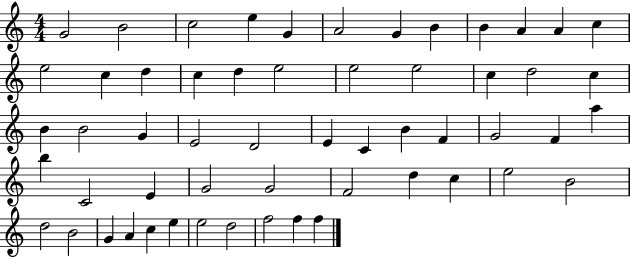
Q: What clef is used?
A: treble